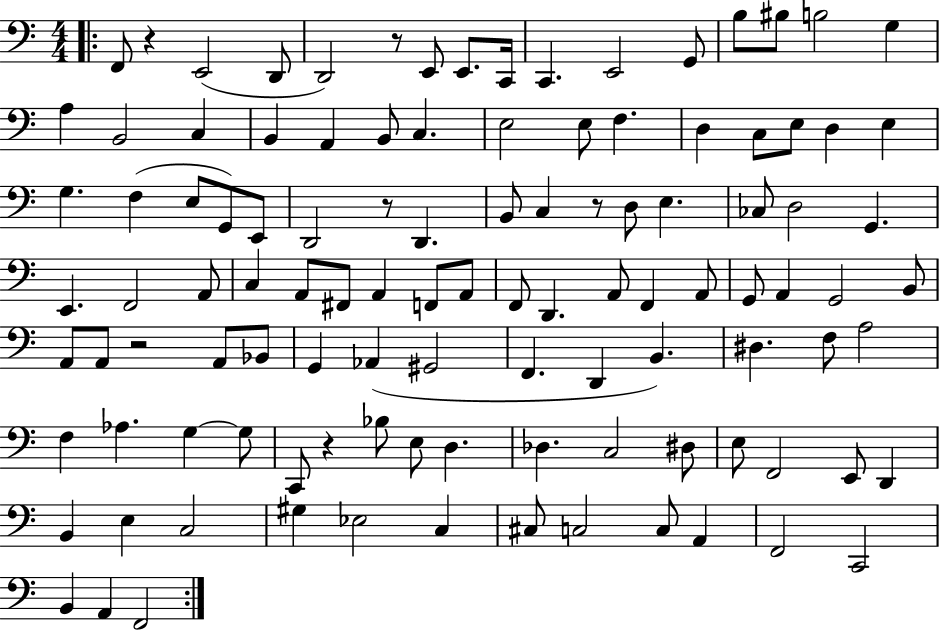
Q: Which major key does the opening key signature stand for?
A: C major